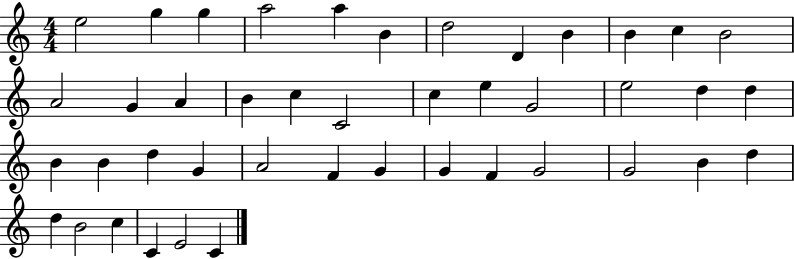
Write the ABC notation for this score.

X:1
T:
M:4/4
L:1/8
K:C
e4 g2 g2 | a4 a2 B2 | d4 D2 B2 | B2 c2 B4 |
A4 G2 A2 | B2 c2 C4 | c2 e2 G4 | e4 d2 d2 |
B2 B2 d2 G2 | A4 F2 G2 | G2 F2 G4 | G4 B2 d2 |
d2 B4 c2 | C2 E4 C2 |]